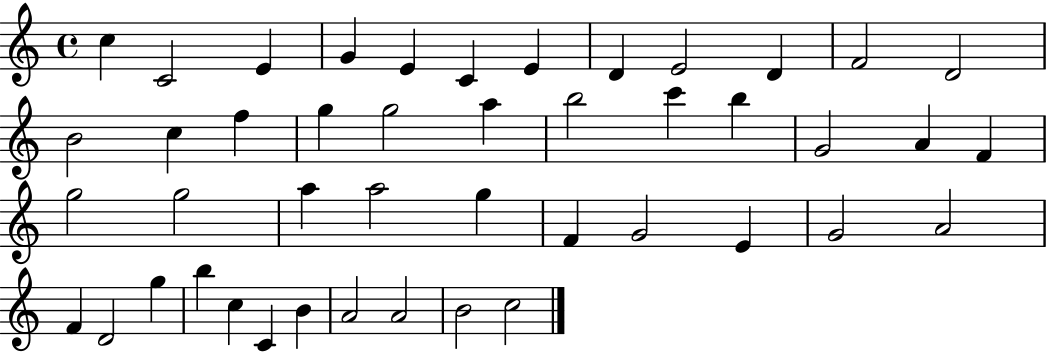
C5/q C4/h E4/q G4/q E4/q C4/q E4/q D4/q E4/h D4/q F4/h D4/h B4/h C5/q F5/q G5/q G5/h A5/q B5/h C6/q B5/q G4/h A4/q F4/q G5/h G5/h A5/q A5/h G5/q F4/q G4/h E4/q G4/h A4/h F4/q D4/h G5/q B5/q C5/q C4/q B4/q A4/h A4/h B4/h C5/h